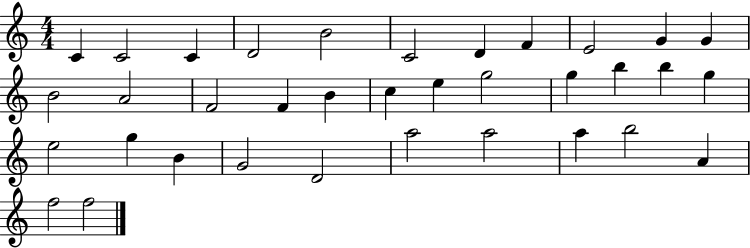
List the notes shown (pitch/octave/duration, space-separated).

C4/q C4/h C4/q D4/h B4/h C4/h D4/q F4/q E4/h G4/q G4/q B4/h A4/h F4/h F4/q B4/q C5/q E5/q G5/h G5/q B5/q B5/q G5/q E5/h G5/q B4/q G4/h D4/h A5/h A5/h A5/q B5/h A4/q F5/h F5/h